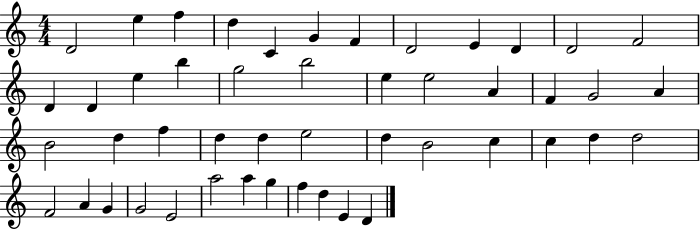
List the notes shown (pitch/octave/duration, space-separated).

D4/h E5/q F5/q D5/q C4/q G4/q F4/q D4/h E4/q D4/q D4/h F4/h D4/q D4/q E5/q B5/q G5/h B5/h E5/q E5/h A4/q F4/q G4/h A4/q B4/h D5/q F5/q D5/q D5/q E5/h D5/q B4/h C5/q C5/q D5/q D5/h F4/h A4/q G4/q G4/h E4/h A5/h A5/q G5/q F5/q D5/q E4/q D4/q